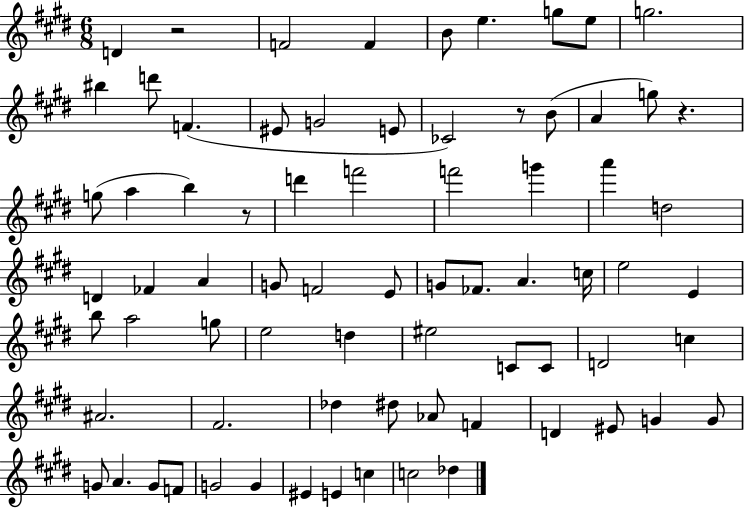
X:1
T:
M:6/8
L:1/8
K:E
=D2 z4 | =F4 =F2 | B e3 =g e | =g6 |
^b2 =d' (=F3 | ^E =G4 =E | _C4) z (B | A2 =g) z3 |
(=g a2 b2) z | =d'2 =f'4 | =f'4 =g'2 | a'2 =d4 |
=D2 _F2 A2 | =G =F4 E | =G _F3/2 A3 =c/2 | e4 E2 |
b a4 =g | e4 =d2 | ^e4 =C =C | =D4 =c2 |
^A6 | F6 | _d2 ^d _A =F2 | =D2 ^E =G2 =G |
=G A3 =G =F | =G4 =G2 | ^E2 =E2 =c2 | =c4 _d2 |]